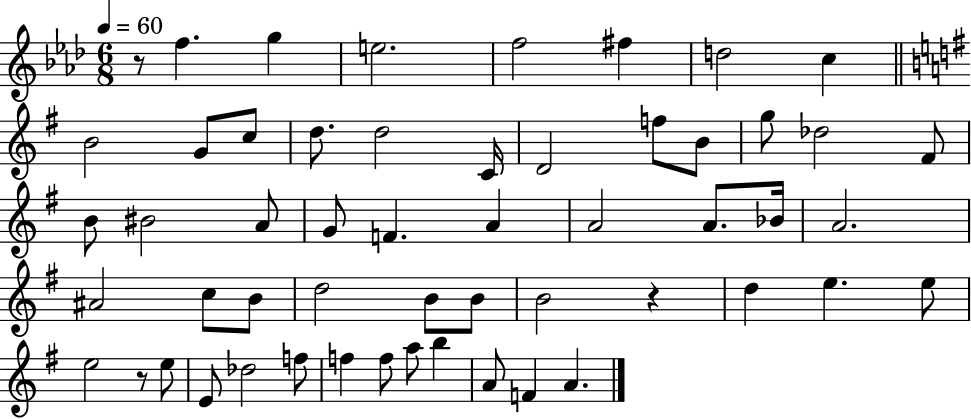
R/e F5/q. G5/q E5/h. F5/h F#5/q D5/h C5/q B4/h G4/e C5/e D5/e. D5/h C4/s D4/h F5/e B4/e G5/e Db5/h F#4/e B4/e B#4/h A4/e G4/e F4/q. A4/q A4/h A4/e. Bb4/s A4/h. A#4/h C5/e B4/e D5/h B4/e B4/e B4/h R/q D5/q E5/q. E5/e E5/h R/e E5/e E4/e Db5/h F5/e F5/q F5/e A5/e B5/q A4/e F4/q A4/q.